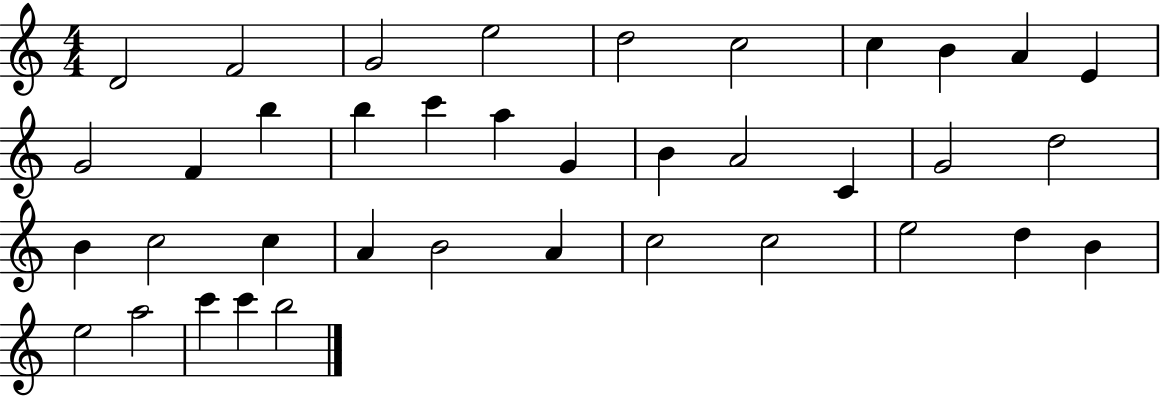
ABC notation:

X:1
T:
M:4/4
L:1/8
K:C
D4 F4 | G4 e4 | d4 c4 | c2 B2 A2 E2 |
G4 F2 b2 | b2 c'2 a2 G2 | B2 A4 C2 | G4 d4 |
B2 c4 c2 | A2 B4 A2 | c4 c4 | e4 d2 B2 |
e4 a4 | c'2 c'2 b4 |]